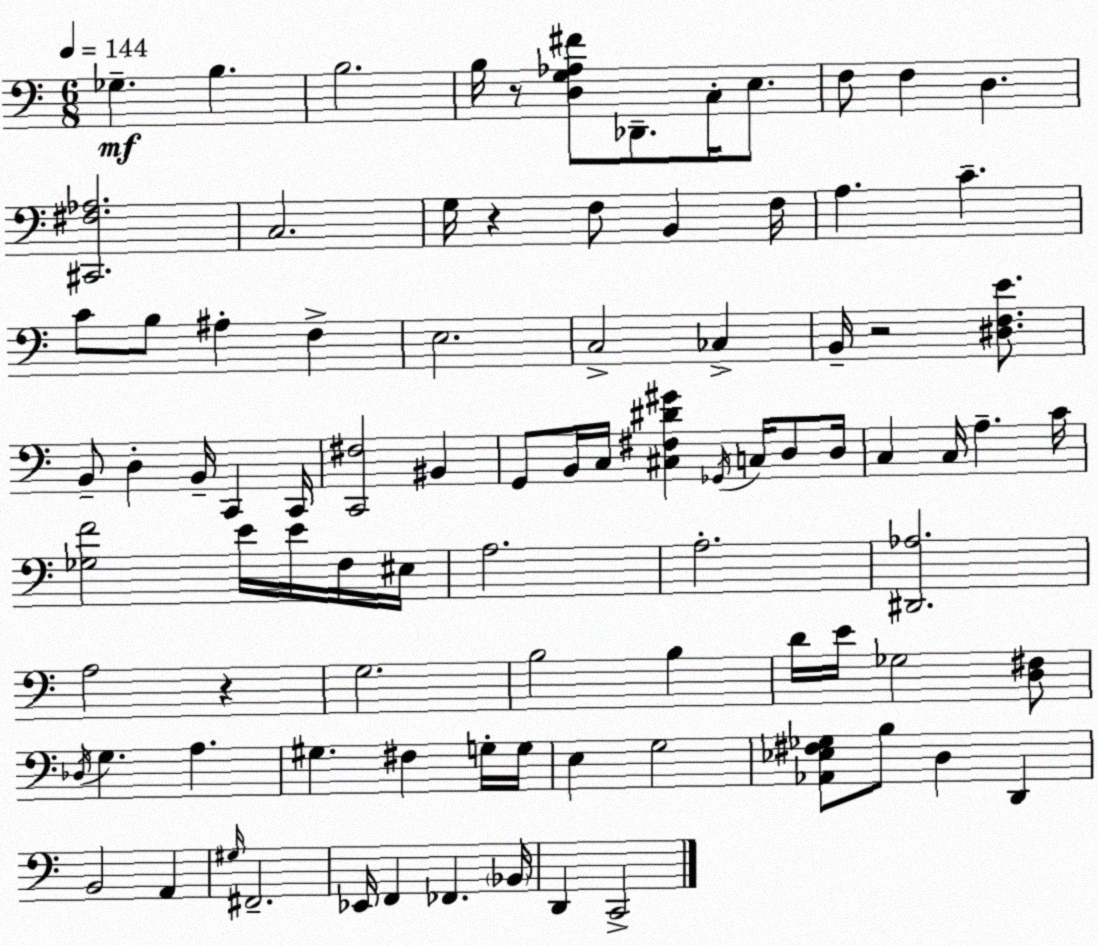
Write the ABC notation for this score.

X:1
T:
M:6/8
L:1/8
Q:1/4=144
K:C clef=bass
!mf!!tenuto!_G,3 B,3 | B,6 | B,/2 z [D,G,_A,^F] !tenuto!_D,,3/2 .C,/2 E,3/2 | F, F,2 D,3 |
[^C,,^F,_A,]6 | C,6 | G,/2 z2 F, B,,2 F,/2 | A,3 !tenuto!C3 |
C B, .^A,2 !accent!F,2 | E,6 | !accent!C,4 !accent!_C,2 | !tenuto!B,,/2 z4 [^D,F,E]3/2 |
!tenuto!B,, .D,2 !tenuto!B,,/2 C,,2 C,,/2 | [C,,^F,]4 ^B,,2 | G,, B,,/2 C,/2 [^C,^F,^D^G]2 {/_G,,/2} =C,/2 =D, =D,/2 | C,2 C,/2 !tenuto!A,3 C/2 |
[_G,F]4 E/2 E/2 F,/2 ^E,/2 | A,6 | .A,6 | [^D,,_A,]6 |
A,4 z2 | G,6 | B,4 B,2 | D/2 E/2 _G,4 [D,^F,] |
{/_D,/2} G,3 A,3 | ^G,3 ^F,2 .=G,/2 =G,/2 | E,2 G,4 | [_A,,_E,^F,_G,] B, D,2 D,,2 |
B,,4 A,,2 | {^G,/2} !tenuto!^F,,6 | _E,,/2 F,,2 _F,,3 _B,,/2 | D,,2 !accent!C,,4 |]